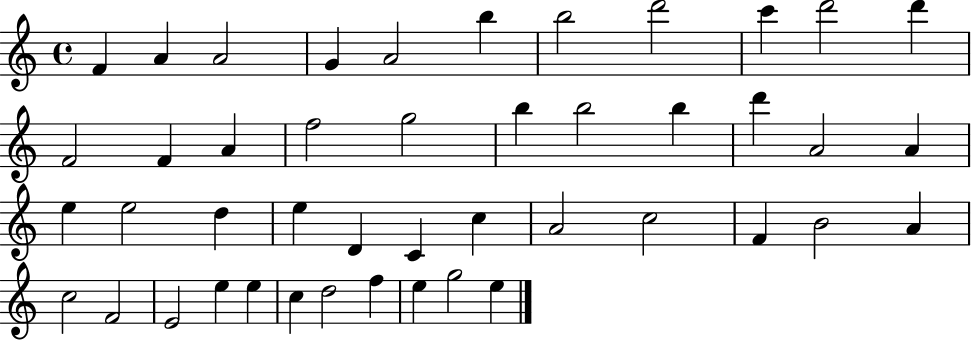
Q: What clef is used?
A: treble